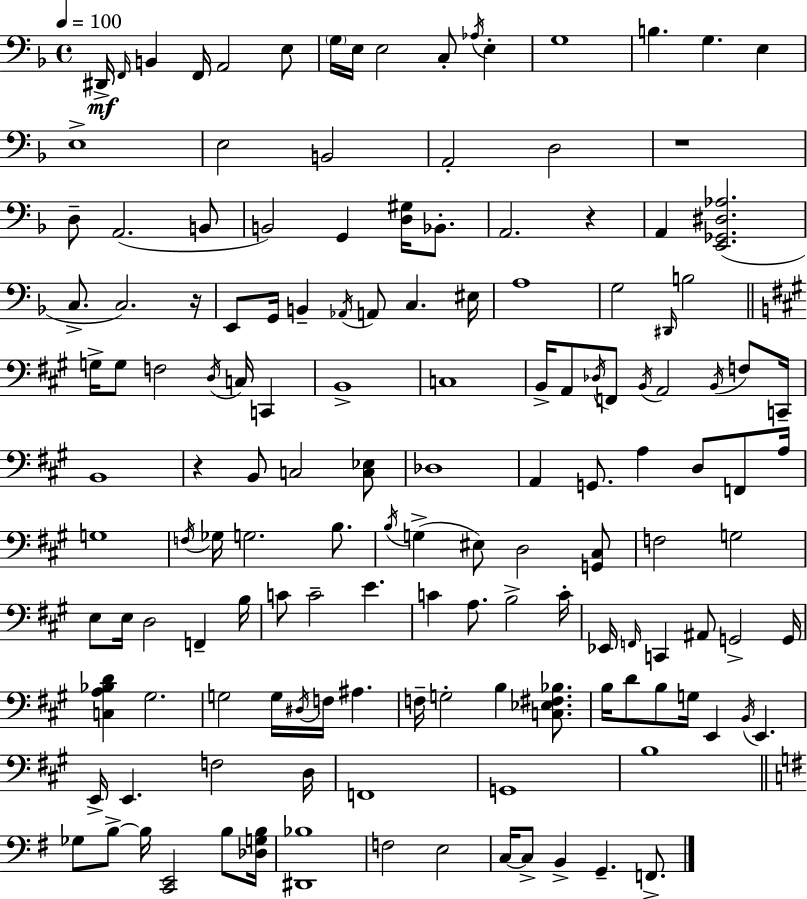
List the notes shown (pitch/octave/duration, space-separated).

D#2/s {F2/s} B2/q F2/s A2/h E3/e G3/s E3/s E3/h C3/e {Ab3/s} E3/q G3/w B3/q. G3/q. E3/q E3/w E3/h B2/h A2/h D3/h R/w D3/e A2/h. B2/e B2/h G2/q [D3,G#3]/s Bb2/e. A2/h. R/q A2/q [E2,Gb2,D#3,Ab3]/h. C3/e. C3/h. R/s E2/e G2/s B2/q {Ab2/s} A2/e C3/q. E#3/s A3/w G3/h {D#2/s} B3/h G3/s G3/e F3/h {D3/s} C3/s C2/q B2/w C3/w B2/s A2/e {Db3/s} F2/e {B2/s} A2/h {B2/s} F3/e C2/s B2/w R/q B2/e C3/h [C3,Eb3]/e Db3/w A2/q G2/e. A3/q D3/e F2/e A3/s G3/w {F3/s} Gb3/s G3/h. B3/e. {B3/s} G3/q E#3/e D3/h [G2,C#3]/e F3/h G3/h E3/e E3/s D3/h F2/q B3/s C4/e C4/h E4/q. C4/q A3/e. B3/h C4/s Eb2/s {F2/s} C2/q A#2/e G2/h G2/s [C3,A3,Bb3,D4]/q G#3/h. G3/h G3/s {D#3/s} F3/s A#3/q. F3/s G3/h B3/q [C3,Eb3,F#3,Bb3]/e. B3/s D4/e B3/e G3/s E2/q {B2/s} E2/q. E2/s E2/q. F3/h D3/s F2/w G2/w B3/w Gb3/e B3/e B3/s [C2,E2]/h B3/e [Db3,G3,B3]/s [D#2,Bb3]/w F3/h E3/h C3/s C3/e B2/q G2/q. F2/e.